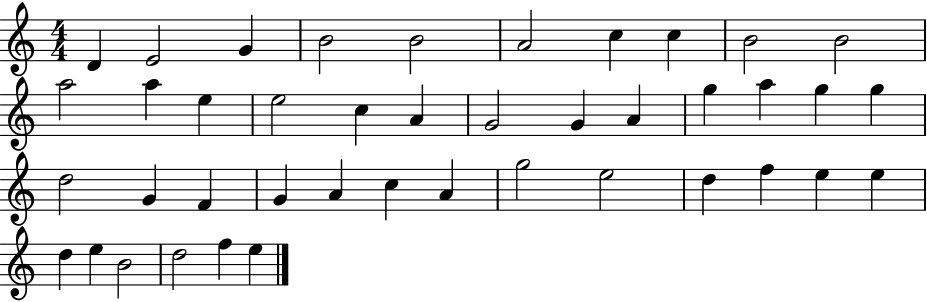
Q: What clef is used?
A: treble